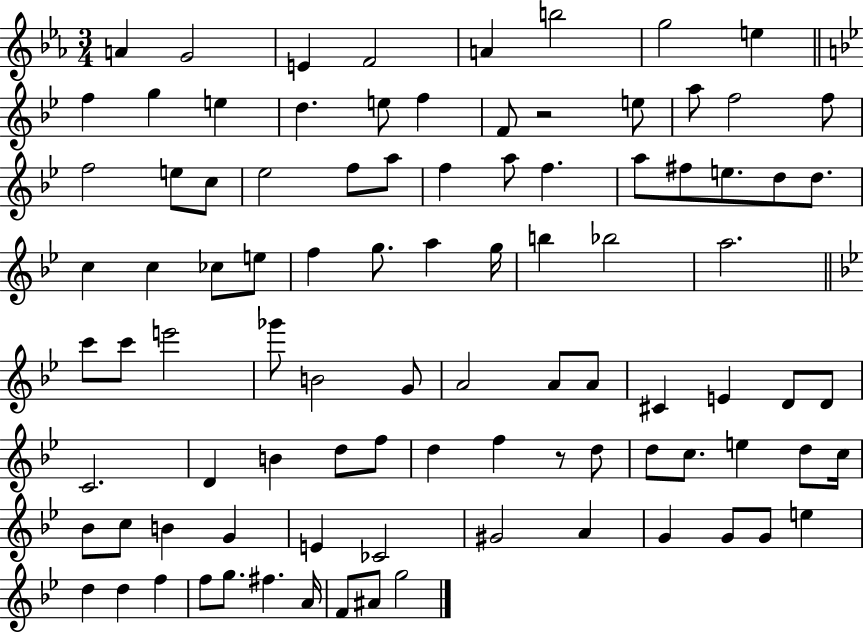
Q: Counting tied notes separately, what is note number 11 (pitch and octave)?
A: E5